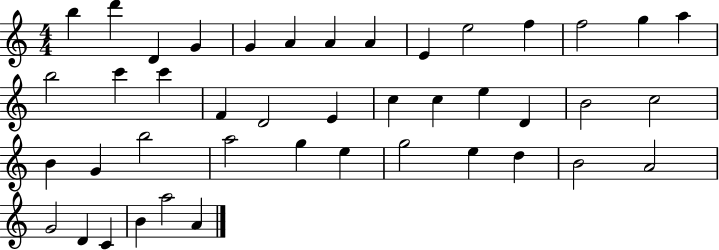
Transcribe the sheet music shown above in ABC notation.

X:1
T:
M:4/4
L:1/8
K:C
b2 d'2 D2 G2 | G2 A2 A2 A2 | E2 e4 f2 | f4 g2 a2 |
b4 c'2 c'2 | F2 D4 E2 | c2 c2 e2 D2 | B4 c4 |
B2 G2 b4 | a4 g2 e2 | g4 e2 d2 | B4 A4 |
G4 D2 C2 | B2 a4 A2 |]